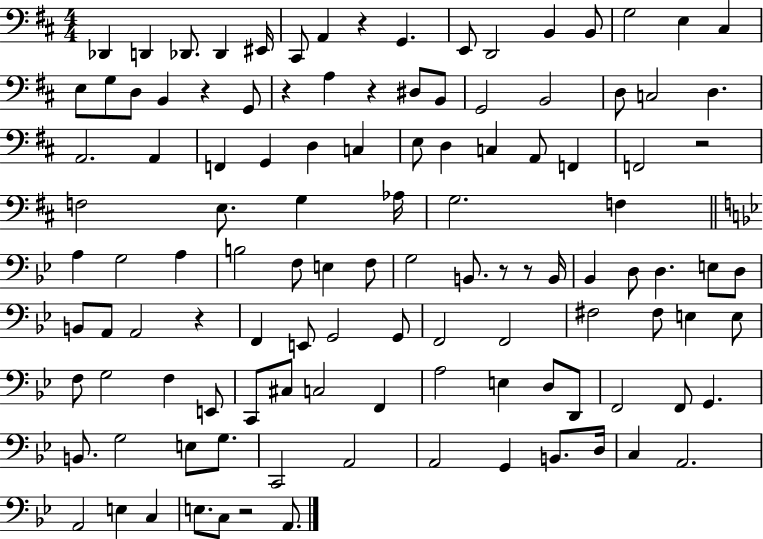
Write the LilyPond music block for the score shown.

{
  \clef bass
  \numericTimeSignature
  \time 4/4
  \key d \major
  des,4 d,4 des,8. des,4 eis,16 | cis,8 a,4 r4 g,4. | e,8 d,2 b,4 b,8 | g2 e4 cis4 | \break e8 g8 d8 b,4 r4 g,8 | r4 a4 r4 dis8 b,8 | g,2 b,2 | d8 c2 d4. | \break a,2. a,4 | f,4 g,4 d4 c4 | e8 d4 c4 a,8 f,4 | f,2 r2 | \break f2 e8. g4 aes16 | g2. f4 | \bar "||" \break \key bes \major a4 g2 a4 | b2 f8 e4 f8 | g2 b,8. r8 r8 b,16 | bes,4 d8 d4. e8 d8 | \break b,8 a,8 a,2 r4 | f,4 e,8 g,2 g,8 | f,2 f,2 | fis2 fis8 e4 e8 | \break f8 g2 f4 e,8 | c,8 cis8 c2 f,4 | a2 e4 d8 d,8 | f,2 f,8 g,4. | \break b,8. g2 e8 g8. | c,2 a,2 | a,2 g,4 b,8. d16 | c4 a,2. | \break a,2 e4 c4 | e8. c8 r2 a,8. | \bar "|."
}